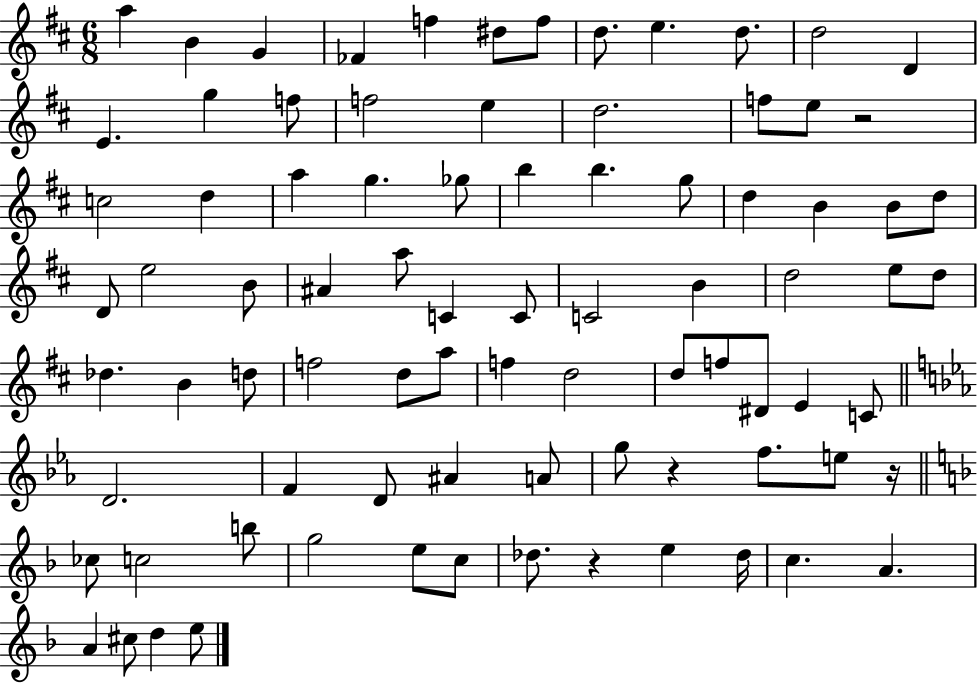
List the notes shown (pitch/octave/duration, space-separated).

A5/q B4/q G4/q Fb4/q F5/q D#5/e F5/e D5/e. E5/q. D5/e. D5/h D4/q E4/q. G5/q F5/e F5/h E5/q D5/h. F5/e E5/e R/h C5/h D5/q A5/q G5/q. Gb5/e B5/q B5/q. G5/e D5/q B4/q B4/e D5/e D4/e E5/h B4/e A#4/q A5/e C4/q C4/e C4/h B4/q D5/h E5/e D5/e Db5/q. B4/q D5/e F5/h D5/e A5/e F5/q D5/h D5/e F5/e D#4/e E4/q C4/e D4/h. F4/q D4/e A#4/q A4/e G5/e R/q F5/e. E5/e R/s Cb5/e C5/h B5/e G5/h E5/e C5/e Db5/e. R/q E5/q Db5/s C5/q. A4/q. A4/q C#5/e D5/q E5/e